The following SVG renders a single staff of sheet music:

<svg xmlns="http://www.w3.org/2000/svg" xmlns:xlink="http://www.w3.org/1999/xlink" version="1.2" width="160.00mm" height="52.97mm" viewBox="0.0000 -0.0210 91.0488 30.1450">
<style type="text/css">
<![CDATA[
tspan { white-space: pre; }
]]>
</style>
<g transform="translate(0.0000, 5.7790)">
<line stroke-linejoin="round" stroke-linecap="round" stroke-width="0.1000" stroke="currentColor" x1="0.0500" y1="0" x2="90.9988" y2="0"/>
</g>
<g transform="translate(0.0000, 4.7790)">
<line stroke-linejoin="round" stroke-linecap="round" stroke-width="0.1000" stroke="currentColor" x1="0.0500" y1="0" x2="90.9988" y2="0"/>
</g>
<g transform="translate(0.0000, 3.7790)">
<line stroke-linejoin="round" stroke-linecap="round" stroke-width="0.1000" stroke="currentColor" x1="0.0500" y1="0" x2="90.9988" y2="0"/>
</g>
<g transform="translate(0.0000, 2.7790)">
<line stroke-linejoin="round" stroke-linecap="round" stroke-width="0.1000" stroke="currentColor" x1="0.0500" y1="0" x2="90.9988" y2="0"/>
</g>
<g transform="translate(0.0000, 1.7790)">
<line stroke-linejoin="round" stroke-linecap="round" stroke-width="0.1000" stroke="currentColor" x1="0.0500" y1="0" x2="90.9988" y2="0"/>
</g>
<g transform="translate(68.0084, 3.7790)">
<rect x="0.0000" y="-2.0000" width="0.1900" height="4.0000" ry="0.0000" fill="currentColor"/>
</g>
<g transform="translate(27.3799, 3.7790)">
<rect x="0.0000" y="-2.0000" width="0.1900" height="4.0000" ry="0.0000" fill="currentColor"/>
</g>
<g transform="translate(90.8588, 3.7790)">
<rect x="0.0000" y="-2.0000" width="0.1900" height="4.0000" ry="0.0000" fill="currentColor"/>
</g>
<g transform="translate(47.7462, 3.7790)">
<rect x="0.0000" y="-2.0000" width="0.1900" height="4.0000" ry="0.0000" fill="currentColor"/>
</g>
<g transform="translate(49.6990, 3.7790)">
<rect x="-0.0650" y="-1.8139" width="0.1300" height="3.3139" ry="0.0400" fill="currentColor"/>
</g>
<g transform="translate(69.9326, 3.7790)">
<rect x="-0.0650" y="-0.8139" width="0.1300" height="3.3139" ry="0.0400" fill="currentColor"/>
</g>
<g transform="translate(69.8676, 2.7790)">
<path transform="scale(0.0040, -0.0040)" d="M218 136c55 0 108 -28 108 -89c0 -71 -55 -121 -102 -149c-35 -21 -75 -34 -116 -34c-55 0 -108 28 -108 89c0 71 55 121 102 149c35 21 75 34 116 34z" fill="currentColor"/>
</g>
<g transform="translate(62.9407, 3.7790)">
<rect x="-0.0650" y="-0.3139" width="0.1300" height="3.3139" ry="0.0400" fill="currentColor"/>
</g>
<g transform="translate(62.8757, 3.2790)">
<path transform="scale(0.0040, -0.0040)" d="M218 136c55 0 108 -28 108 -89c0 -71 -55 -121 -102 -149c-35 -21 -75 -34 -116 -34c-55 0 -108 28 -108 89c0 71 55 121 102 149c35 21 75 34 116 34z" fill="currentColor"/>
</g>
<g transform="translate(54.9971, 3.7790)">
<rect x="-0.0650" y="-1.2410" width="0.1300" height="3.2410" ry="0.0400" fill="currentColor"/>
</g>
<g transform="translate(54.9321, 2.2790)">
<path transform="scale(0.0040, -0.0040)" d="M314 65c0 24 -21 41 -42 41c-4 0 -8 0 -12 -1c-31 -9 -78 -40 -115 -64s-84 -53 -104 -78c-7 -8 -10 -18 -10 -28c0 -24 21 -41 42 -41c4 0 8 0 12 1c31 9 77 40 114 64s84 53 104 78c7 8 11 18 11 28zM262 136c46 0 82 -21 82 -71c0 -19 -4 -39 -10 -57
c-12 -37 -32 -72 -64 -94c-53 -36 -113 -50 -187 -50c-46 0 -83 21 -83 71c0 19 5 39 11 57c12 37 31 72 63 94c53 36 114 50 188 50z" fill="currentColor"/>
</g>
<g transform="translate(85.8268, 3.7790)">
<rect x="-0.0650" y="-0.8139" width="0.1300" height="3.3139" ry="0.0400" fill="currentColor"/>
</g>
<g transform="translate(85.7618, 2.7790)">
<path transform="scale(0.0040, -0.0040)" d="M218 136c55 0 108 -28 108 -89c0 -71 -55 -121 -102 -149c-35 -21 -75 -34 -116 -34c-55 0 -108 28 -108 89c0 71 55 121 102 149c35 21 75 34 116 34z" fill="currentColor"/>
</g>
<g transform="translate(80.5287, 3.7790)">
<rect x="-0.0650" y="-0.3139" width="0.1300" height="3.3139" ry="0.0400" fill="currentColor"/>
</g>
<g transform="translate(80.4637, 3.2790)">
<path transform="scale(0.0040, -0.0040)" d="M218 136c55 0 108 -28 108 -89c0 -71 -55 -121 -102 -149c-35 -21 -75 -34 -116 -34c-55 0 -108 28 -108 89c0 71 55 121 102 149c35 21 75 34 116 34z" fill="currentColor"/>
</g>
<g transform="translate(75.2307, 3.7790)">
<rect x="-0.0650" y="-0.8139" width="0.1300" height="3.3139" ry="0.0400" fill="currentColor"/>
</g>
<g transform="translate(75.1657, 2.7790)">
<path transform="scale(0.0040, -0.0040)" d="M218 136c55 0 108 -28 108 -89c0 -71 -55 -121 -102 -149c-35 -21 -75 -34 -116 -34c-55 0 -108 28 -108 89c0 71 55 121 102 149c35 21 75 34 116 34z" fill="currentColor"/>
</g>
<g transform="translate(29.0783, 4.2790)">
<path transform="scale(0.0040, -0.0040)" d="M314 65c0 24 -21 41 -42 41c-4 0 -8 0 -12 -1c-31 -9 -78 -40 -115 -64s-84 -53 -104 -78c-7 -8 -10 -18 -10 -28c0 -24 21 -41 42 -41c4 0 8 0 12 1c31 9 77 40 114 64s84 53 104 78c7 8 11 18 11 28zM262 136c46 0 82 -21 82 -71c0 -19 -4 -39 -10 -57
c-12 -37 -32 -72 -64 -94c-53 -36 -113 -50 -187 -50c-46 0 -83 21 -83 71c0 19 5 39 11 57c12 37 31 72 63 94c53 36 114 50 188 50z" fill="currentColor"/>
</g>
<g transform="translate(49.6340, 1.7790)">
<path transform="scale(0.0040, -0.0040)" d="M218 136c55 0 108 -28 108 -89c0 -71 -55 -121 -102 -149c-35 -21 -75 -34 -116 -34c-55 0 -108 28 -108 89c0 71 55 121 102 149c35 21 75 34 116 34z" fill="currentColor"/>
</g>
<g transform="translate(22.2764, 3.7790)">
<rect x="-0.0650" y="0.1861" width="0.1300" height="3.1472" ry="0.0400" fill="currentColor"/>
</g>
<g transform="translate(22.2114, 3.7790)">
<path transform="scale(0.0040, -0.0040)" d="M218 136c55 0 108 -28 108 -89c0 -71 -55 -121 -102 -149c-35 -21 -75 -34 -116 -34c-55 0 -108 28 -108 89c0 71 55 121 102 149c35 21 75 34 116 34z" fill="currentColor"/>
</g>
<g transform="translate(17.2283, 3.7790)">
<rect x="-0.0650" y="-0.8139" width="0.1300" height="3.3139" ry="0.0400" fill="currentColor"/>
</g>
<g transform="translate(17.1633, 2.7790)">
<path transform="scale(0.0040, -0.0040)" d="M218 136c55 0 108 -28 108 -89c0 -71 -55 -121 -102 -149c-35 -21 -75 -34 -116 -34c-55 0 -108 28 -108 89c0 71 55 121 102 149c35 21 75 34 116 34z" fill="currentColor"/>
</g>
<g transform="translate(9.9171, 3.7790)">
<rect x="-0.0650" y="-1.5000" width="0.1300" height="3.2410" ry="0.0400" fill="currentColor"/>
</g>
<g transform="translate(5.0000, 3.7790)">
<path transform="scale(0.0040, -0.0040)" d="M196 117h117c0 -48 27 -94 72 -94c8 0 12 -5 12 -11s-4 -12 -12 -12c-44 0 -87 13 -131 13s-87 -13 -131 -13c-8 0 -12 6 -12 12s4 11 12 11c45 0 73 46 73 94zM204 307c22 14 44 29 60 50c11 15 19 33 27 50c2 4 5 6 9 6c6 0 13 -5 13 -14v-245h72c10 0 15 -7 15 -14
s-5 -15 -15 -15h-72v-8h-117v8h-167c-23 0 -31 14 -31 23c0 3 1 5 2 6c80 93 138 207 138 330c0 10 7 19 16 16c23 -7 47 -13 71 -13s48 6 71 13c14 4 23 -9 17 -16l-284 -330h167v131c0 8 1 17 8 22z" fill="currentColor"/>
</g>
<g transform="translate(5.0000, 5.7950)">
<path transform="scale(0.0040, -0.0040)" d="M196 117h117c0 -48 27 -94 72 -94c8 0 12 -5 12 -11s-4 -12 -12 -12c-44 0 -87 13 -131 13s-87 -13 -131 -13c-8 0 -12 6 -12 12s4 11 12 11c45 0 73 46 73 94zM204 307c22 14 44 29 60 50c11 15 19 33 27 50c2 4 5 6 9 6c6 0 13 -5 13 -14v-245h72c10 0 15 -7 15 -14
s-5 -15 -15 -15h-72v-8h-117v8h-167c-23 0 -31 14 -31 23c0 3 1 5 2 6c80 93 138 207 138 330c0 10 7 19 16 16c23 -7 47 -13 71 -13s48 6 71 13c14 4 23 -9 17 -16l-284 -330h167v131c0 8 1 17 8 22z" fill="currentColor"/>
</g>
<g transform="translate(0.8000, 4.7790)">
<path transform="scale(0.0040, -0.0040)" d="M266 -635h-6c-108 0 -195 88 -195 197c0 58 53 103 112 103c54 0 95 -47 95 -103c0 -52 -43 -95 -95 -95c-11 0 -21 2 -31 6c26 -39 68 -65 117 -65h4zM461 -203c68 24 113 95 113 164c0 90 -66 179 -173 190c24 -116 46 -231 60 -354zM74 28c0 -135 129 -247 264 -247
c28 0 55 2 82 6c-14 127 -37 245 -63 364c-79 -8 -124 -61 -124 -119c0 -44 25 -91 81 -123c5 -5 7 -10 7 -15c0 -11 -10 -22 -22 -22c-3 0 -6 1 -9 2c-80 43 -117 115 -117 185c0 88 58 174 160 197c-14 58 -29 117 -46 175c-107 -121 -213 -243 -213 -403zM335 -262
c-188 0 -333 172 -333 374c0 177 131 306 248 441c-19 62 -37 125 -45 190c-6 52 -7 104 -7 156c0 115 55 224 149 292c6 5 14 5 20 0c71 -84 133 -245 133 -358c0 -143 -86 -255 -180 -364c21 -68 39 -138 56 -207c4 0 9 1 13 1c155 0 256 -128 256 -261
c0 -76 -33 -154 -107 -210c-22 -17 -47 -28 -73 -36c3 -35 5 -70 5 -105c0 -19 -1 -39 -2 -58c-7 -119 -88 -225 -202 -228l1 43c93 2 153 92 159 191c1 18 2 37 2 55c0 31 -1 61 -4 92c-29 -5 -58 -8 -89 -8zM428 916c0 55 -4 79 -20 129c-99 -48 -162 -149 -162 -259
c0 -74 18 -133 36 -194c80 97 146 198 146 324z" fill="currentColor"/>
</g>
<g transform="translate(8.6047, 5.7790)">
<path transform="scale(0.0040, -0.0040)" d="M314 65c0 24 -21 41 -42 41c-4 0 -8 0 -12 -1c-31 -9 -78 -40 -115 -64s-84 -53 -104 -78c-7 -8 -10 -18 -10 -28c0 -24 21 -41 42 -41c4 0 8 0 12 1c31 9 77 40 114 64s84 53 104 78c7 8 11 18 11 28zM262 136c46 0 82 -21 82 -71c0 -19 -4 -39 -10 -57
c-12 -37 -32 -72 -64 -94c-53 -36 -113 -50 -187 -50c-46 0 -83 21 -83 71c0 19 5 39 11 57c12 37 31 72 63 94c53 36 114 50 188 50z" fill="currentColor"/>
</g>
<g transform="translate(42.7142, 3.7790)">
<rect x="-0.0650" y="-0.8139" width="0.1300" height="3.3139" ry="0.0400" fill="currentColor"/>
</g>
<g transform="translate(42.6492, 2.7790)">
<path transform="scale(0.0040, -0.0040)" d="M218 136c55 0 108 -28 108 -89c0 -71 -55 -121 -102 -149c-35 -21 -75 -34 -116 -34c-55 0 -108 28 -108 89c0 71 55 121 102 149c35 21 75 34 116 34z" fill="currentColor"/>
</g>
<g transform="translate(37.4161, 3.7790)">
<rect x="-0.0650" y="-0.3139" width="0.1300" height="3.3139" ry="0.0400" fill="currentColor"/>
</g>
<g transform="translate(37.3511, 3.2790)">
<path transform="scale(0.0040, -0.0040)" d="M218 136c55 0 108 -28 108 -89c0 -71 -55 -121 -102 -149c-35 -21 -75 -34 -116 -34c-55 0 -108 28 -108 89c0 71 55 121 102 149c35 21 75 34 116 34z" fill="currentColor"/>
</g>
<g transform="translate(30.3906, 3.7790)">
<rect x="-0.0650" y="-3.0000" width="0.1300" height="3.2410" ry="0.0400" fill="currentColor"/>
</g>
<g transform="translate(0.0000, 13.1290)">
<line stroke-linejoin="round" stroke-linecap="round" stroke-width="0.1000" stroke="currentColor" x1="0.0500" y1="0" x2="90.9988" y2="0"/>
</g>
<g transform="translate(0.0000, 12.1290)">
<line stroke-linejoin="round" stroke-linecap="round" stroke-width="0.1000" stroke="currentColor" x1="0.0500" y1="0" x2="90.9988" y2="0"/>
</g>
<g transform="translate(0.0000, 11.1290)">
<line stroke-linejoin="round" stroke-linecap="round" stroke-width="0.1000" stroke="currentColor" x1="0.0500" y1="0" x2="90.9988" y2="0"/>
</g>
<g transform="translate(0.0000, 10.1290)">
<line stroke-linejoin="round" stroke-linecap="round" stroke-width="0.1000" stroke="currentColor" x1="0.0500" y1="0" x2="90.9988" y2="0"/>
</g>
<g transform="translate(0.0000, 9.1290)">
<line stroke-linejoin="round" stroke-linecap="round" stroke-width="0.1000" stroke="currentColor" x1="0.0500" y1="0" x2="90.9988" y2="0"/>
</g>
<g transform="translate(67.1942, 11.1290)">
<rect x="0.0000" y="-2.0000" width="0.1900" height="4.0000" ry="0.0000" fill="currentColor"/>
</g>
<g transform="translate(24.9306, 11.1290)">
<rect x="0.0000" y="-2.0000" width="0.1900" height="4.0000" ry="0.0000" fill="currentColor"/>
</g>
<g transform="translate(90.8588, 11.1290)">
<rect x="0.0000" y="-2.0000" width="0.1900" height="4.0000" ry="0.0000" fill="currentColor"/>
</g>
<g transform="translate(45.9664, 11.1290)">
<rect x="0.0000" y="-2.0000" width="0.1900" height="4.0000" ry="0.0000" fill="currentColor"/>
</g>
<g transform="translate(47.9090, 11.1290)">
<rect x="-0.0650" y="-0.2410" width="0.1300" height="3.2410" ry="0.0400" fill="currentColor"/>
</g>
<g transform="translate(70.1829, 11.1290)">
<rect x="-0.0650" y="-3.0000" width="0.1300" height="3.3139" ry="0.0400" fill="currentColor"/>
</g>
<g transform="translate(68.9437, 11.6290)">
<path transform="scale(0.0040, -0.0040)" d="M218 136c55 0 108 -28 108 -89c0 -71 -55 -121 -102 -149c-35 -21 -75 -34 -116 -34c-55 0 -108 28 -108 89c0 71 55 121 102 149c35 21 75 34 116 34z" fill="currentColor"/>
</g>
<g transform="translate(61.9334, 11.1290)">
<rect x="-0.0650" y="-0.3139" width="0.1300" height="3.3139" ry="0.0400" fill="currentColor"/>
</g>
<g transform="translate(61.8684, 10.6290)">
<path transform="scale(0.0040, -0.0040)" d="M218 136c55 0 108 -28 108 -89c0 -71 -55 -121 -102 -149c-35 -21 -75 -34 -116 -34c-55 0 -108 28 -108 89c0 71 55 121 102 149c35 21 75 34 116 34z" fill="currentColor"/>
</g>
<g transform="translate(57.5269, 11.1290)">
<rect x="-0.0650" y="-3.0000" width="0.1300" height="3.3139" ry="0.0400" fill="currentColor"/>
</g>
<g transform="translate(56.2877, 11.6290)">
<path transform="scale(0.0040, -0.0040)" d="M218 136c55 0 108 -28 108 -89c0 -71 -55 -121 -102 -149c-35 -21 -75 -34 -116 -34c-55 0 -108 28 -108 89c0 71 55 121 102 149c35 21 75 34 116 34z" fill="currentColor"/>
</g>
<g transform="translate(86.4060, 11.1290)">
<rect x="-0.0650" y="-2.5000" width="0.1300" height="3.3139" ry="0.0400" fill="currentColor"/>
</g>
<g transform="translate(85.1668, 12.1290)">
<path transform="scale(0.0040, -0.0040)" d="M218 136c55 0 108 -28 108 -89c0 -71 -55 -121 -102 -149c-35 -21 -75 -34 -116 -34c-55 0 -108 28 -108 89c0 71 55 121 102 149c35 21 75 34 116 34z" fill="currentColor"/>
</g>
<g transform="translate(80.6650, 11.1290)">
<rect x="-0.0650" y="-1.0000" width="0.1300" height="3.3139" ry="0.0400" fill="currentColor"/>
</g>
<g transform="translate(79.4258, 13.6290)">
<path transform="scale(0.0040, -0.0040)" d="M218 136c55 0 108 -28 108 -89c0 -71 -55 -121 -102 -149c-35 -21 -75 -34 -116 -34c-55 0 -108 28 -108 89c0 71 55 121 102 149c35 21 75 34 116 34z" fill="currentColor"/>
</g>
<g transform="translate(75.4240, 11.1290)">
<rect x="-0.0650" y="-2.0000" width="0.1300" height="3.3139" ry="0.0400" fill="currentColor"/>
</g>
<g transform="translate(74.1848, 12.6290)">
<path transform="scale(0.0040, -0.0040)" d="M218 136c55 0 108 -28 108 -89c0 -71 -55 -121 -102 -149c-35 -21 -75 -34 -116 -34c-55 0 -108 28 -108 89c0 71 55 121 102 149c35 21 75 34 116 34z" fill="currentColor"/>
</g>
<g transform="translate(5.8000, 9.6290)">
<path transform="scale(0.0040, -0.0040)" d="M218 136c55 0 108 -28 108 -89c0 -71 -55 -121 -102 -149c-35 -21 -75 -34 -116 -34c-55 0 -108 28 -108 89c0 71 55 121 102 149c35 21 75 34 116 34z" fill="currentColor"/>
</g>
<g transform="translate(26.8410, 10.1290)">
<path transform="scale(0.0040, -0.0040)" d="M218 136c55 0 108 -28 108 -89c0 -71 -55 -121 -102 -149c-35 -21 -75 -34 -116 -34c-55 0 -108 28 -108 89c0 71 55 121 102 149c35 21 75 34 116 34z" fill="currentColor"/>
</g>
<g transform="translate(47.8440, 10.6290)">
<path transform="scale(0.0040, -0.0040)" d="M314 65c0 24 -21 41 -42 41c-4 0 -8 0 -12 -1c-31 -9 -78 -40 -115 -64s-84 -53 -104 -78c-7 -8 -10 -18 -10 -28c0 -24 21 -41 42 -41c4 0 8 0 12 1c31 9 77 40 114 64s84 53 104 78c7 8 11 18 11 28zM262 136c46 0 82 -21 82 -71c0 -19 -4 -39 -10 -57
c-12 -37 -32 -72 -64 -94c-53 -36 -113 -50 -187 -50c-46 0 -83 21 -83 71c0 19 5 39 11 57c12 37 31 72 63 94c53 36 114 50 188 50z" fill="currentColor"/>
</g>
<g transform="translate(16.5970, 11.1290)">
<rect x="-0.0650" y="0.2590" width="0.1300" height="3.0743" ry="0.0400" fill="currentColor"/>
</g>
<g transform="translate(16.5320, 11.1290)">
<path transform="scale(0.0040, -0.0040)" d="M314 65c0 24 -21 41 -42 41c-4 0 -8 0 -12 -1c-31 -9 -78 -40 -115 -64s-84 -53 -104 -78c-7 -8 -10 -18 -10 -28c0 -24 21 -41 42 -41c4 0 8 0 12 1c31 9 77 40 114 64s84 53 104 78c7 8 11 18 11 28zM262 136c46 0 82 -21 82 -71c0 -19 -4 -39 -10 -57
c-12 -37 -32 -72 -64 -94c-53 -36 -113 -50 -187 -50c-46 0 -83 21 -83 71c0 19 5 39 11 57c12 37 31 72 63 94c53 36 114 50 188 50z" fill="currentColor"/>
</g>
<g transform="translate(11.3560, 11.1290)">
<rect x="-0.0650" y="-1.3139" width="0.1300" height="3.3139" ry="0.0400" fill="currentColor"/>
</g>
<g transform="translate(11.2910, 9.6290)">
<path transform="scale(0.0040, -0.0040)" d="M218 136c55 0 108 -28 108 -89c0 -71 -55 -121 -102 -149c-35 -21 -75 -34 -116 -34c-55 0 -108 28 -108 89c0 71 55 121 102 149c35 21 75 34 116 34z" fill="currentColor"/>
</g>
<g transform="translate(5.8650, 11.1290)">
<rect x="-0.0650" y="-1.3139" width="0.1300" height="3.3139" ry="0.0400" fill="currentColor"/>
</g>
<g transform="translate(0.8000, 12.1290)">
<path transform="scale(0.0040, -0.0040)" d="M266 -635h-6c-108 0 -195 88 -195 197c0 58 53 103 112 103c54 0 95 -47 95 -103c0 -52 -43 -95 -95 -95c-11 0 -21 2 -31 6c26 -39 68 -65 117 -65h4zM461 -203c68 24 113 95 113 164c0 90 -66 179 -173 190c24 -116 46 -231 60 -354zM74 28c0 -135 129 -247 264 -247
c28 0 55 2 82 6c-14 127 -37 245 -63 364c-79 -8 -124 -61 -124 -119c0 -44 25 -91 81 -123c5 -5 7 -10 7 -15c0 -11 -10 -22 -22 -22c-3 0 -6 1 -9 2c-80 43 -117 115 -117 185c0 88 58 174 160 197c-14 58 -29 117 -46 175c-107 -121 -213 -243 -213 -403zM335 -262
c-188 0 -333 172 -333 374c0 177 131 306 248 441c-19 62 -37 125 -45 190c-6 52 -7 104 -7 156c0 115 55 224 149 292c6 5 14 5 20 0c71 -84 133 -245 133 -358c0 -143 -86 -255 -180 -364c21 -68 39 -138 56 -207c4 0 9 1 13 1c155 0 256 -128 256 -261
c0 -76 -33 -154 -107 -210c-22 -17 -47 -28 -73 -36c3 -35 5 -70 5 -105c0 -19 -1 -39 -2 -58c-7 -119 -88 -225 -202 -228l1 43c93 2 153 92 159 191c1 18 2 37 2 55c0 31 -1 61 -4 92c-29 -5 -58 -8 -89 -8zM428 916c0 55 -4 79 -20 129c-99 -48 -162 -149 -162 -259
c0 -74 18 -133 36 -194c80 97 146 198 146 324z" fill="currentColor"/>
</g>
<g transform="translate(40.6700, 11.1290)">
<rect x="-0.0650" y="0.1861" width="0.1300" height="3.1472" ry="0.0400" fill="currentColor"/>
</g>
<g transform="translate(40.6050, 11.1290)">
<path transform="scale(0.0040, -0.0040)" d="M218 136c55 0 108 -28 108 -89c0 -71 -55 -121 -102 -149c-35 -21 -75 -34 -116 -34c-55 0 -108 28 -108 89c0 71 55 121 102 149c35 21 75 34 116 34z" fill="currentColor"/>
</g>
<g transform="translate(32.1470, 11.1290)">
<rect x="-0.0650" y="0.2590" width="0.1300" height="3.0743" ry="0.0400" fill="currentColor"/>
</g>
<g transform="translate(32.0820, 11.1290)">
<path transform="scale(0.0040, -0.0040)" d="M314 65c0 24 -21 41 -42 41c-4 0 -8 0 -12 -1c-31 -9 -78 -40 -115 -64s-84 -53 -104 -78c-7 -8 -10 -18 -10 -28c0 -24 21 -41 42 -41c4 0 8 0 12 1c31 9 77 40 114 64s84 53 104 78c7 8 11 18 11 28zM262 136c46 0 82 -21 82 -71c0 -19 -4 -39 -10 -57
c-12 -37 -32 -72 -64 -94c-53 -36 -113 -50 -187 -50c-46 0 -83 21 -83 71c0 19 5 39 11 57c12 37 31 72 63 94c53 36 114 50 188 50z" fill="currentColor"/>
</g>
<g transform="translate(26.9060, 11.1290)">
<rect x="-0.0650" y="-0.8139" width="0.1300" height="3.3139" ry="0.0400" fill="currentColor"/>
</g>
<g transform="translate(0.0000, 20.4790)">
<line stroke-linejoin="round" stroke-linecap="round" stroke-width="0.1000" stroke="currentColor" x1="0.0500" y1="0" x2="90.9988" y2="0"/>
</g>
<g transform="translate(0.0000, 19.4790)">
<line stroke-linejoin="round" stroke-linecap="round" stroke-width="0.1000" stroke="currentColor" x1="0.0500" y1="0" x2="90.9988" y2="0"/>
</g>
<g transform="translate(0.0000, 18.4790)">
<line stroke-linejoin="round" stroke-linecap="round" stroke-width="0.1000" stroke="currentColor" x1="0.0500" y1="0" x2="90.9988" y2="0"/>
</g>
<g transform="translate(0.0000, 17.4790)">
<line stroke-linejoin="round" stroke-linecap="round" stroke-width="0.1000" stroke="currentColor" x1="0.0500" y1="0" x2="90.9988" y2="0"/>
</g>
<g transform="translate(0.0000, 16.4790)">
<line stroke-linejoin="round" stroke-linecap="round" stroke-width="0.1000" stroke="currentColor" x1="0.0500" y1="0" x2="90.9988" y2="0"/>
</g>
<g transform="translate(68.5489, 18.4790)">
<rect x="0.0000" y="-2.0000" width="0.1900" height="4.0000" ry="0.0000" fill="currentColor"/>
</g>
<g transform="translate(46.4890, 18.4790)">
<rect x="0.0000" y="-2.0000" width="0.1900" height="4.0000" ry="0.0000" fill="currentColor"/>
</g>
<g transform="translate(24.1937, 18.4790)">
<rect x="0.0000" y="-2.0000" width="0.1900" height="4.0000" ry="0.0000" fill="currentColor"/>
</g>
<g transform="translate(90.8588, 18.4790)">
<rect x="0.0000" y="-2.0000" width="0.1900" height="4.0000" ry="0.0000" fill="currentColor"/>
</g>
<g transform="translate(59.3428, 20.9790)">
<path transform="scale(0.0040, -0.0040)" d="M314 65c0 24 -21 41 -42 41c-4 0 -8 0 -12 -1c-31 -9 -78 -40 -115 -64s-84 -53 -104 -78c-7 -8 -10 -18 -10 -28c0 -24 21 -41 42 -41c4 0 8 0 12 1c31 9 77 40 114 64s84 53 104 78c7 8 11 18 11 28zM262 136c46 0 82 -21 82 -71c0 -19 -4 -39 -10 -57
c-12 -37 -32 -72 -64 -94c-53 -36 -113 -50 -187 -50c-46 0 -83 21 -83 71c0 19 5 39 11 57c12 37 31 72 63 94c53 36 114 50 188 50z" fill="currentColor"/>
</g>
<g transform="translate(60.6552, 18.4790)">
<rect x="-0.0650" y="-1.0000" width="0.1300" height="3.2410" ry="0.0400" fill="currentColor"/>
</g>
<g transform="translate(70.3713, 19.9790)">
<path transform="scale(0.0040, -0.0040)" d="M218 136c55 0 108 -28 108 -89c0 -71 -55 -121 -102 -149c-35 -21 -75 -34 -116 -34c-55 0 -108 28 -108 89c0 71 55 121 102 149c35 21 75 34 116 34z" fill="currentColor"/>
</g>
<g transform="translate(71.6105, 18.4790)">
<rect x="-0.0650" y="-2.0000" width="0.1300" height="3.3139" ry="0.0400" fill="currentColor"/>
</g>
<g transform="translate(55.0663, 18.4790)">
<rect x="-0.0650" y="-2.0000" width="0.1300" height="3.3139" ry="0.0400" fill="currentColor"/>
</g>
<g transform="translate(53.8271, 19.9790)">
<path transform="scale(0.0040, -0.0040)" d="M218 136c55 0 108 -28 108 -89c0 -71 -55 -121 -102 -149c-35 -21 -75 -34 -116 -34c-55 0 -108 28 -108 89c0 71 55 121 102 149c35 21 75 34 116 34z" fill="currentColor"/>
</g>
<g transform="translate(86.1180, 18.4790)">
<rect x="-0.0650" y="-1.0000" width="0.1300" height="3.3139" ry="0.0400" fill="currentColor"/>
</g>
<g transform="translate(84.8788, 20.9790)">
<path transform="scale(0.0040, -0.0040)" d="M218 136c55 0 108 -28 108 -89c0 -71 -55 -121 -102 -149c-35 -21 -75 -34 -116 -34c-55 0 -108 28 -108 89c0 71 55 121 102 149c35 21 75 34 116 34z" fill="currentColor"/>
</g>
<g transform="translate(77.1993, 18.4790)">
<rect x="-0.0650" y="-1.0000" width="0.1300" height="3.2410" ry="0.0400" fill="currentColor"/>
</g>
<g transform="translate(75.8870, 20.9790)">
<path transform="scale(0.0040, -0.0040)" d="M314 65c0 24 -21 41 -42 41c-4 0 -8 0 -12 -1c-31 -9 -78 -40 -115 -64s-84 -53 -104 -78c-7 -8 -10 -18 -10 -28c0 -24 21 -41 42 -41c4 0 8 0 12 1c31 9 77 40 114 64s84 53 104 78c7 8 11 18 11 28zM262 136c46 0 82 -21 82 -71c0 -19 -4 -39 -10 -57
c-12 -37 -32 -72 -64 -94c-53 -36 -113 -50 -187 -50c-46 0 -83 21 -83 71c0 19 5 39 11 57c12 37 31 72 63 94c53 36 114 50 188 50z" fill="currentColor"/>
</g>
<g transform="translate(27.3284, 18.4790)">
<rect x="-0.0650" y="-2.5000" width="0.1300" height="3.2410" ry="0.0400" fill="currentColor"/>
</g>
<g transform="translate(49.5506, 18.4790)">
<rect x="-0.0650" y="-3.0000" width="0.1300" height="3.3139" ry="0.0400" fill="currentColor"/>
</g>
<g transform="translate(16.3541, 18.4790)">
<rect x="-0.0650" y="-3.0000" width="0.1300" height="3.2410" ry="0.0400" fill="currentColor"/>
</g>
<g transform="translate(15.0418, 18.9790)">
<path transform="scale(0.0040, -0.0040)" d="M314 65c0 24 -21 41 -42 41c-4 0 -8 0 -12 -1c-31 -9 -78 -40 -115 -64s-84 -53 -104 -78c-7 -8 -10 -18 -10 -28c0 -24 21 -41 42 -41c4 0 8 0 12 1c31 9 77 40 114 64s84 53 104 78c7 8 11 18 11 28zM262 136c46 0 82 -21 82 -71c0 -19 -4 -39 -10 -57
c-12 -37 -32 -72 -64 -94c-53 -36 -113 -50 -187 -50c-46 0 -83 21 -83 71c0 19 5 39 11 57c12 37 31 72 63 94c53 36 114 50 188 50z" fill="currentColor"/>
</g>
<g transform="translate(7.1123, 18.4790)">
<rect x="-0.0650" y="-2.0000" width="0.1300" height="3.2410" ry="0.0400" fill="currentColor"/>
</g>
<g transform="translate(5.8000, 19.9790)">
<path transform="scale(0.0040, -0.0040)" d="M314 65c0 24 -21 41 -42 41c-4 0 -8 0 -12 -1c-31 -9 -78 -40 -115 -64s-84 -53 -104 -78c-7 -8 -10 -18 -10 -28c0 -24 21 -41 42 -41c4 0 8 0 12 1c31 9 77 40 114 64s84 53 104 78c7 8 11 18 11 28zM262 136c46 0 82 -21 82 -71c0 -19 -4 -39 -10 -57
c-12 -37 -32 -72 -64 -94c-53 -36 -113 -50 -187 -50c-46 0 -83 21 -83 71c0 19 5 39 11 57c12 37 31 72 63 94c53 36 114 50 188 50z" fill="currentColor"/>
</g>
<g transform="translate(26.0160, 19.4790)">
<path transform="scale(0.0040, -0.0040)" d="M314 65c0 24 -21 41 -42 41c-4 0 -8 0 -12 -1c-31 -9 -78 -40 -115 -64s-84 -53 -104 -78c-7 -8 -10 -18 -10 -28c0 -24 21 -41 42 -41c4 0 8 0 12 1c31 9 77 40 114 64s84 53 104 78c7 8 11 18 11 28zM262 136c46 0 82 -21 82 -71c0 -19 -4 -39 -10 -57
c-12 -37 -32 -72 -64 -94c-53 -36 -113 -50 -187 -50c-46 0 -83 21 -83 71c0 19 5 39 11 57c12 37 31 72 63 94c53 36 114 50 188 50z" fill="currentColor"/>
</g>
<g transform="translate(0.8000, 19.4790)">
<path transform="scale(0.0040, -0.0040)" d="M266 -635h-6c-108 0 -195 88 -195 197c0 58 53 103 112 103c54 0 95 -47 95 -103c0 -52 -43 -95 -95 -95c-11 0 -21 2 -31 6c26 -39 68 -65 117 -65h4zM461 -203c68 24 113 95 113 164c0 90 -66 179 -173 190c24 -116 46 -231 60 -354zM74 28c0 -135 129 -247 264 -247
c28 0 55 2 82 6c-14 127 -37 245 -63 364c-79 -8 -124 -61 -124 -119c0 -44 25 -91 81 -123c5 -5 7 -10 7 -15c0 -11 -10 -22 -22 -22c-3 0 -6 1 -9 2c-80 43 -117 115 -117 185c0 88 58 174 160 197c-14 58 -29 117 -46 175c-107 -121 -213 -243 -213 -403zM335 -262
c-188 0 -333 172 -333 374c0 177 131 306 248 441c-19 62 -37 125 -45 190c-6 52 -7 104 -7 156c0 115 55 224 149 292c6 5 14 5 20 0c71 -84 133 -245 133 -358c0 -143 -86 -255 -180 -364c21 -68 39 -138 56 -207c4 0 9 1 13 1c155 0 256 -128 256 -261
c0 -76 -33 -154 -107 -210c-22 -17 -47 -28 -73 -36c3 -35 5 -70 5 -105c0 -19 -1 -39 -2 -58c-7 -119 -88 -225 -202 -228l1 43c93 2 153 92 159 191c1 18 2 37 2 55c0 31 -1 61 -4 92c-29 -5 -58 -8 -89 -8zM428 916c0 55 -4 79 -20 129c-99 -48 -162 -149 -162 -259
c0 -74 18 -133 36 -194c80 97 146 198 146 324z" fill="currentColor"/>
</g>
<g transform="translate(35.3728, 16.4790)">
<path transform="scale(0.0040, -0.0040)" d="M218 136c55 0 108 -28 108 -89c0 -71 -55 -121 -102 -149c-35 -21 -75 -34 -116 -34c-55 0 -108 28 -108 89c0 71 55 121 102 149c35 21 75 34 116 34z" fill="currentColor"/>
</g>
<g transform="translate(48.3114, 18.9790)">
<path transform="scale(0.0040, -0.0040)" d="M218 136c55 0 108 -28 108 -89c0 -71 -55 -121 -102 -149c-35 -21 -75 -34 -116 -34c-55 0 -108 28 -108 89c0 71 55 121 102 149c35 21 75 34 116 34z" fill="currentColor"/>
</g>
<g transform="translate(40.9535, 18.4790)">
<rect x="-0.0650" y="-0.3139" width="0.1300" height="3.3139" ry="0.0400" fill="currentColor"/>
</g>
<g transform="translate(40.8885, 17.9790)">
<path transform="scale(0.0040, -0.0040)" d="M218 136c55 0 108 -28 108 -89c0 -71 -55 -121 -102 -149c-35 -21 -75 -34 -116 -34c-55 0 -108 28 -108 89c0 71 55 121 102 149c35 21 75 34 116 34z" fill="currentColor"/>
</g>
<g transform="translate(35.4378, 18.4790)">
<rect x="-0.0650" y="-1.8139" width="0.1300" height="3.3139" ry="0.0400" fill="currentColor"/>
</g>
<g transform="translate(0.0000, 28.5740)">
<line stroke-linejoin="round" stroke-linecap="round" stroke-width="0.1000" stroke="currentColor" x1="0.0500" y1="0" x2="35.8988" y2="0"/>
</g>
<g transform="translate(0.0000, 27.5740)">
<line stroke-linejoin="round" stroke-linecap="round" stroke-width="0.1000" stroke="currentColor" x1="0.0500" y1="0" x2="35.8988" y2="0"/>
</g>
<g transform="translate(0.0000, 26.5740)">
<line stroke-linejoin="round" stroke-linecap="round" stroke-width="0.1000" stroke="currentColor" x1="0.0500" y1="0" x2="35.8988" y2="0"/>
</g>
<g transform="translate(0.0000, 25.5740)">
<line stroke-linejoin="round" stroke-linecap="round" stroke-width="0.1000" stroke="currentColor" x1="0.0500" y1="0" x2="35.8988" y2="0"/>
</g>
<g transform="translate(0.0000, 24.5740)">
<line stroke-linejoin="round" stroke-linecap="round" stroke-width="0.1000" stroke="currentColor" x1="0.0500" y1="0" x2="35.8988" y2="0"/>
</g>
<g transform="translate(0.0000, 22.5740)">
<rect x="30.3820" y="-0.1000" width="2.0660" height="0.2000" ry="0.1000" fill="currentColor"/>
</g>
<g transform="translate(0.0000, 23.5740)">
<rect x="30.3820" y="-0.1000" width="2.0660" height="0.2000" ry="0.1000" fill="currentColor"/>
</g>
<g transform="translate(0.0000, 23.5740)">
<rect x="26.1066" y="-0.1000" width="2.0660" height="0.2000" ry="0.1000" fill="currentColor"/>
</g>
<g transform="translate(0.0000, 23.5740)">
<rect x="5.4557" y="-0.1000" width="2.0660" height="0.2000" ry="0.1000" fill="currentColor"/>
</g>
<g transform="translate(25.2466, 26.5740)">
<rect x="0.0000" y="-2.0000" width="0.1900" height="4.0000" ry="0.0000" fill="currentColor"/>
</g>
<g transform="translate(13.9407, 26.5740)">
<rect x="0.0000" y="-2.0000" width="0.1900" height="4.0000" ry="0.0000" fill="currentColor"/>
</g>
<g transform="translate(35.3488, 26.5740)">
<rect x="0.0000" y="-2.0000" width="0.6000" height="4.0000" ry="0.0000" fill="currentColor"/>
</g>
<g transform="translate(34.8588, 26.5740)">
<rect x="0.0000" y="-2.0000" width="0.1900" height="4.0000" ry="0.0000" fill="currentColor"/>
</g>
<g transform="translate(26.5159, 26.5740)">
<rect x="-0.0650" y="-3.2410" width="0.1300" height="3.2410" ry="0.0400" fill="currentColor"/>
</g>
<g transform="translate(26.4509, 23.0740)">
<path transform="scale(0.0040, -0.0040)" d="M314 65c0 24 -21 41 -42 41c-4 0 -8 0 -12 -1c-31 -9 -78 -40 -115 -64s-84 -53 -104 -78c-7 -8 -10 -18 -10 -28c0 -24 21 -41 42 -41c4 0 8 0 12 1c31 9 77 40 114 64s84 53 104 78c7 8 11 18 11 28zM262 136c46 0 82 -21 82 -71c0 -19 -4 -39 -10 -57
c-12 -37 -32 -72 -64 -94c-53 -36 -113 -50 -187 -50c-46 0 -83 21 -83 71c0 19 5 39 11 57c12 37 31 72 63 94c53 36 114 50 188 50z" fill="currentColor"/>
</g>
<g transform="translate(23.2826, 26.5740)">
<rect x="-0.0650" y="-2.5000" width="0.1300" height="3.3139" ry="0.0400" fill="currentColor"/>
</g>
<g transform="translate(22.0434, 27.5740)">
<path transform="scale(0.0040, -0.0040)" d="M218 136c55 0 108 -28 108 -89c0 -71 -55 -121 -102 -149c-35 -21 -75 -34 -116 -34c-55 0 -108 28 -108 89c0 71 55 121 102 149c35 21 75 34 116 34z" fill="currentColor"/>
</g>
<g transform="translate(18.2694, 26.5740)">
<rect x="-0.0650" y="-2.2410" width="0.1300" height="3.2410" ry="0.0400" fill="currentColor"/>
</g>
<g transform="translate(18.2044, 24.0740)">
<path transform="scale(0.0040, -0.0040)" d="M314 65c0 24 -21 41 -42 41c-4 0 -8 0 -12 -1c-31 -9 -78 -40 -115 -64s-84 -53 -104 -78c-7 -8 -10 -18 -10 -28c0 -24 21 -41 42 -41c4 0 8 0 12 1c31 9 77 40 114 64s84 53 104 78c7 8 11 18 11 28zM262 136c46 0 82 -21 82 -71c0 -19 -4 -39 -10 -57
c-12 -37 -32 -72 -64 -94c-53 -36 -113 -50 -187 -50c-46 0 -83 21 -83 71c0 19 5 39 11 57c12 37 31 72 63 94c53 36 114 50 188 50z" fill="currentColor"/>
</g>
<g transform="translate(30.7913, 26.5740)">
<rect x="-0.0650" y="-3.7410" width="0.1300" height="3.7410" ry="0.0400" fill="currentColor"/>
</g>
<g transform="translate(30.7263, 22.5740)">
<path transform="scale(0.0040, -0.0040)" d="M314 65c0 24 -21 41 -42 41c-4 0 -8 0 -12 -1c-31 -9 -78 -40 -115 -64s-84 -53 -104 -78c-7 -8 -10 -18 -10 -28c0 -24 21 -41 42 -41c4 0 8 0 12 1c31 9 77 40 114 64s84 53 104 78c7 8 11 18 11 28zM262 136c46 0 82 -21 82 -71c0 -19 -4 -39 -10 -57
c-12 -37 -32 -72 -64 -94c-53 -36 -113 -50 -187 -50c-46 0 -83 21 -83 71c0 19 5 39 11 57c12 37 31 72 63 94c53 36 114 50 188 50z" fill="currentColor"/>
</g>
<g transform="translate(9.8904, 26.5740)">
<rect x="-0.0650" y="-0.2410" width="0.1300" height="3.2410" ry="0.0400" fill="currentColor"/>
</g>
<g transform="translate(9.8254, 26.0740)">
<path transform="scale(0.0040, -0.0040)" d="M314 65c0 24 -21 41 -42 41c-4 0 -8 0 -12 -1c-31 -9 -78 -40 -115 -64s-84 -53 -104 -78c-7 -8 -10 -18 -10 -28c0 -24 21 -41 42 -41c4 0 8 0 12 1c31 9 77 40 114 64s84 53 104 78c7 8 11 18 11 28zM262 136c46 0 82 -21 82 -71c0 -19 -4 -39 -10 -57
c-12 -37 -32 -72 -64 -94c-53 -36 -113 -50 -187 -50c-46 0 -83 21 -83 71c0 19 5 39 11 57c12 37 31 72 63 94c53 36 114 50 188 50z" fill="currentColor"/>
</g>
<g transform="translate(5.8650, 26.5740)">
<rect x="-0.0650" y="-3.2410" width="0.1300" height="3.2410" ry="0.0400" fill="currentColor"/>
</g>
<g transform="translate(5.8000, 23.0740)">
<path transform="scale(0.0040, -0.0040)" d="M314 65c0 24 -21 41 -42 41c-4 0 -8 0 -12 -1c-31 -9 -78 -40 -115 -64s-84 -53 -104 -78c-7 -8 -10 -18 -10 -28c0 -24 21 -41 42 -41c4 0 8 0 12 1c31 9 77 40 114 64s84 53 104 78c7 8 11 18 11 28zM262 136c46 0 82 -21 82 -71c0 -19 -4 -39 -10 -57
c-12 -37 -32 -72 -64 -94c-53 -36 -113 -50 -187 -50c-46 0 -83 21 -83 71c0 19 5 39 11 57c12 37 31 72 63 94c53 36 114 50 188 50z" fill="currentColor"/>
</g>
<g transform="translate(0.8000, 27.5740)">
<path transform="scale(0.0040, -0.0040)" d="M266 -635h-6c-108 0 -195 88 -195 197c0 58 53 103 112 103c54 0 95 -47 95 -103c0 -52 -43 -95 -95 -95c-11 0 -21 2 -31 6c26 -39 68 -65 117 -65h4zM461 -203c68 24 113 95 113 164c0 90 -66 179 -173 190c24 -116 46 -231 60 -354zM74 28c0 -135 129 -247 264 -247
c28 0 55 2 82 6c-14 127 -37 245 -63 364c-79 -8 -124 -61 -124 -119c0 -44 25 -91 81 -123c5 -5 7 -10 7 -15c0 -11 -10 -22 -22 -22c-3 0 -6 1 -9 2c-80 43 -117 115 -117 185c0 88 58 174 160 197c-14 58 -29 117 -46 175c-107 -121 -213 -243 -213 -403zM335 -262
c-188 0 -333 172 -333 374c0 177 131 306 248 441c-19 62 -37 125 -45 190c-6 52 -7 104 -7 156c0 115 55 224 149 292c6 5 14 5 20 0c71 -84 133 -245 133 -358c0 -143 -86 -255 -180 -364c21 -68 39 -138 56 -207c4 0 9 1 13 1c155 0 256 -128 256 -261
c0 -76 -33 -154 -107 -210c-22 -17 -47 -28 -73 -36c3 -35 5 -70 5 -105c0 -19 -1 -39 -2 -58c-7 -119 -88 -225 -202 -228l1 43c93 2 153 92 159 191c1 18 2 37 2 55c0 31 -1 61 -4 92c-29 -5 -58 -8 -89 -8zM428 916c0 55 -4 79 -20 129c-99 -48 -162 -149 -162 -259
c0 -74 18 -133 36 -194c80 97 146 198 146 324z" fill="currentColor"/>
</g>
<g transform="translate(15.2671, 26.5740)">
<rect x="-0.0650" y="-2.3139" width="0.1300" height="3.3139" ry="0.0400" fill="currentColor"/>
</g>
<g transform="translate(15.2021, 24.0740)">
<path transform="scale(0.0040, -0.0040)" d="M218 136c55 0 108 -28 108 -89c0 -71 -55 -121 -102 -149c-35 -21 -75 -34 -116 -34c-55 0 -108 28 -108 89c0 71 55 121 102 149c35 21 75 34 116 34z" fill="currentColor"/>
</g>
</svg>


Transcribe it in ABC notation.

X:1
T:
M:4/4
L:1/8
K:C
E4 d2 B2 | A4 c2 d2 | f2 e4 c2 | d2 d2 c2 d2 |
e2 e2 B4 | d2 B4 B2 | c4 A2 c2 | A2 F2 D2 G2 |
F4 A4 | G4 f2 c2 | A2 F2 D4 | F2 D4 D2 |
b4 c4 | g2 g4 G2 | b4 c'4 |]